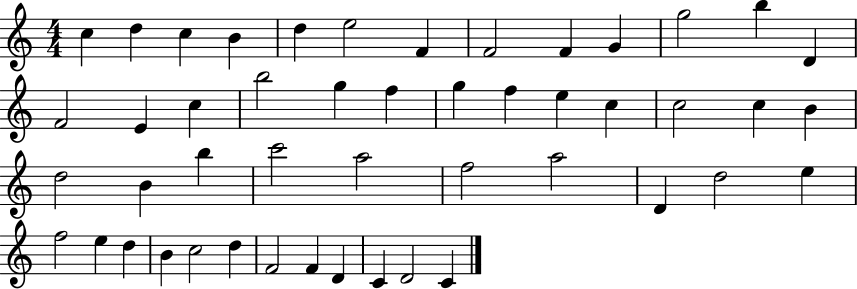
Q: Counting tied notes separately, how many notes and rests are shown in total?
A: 48